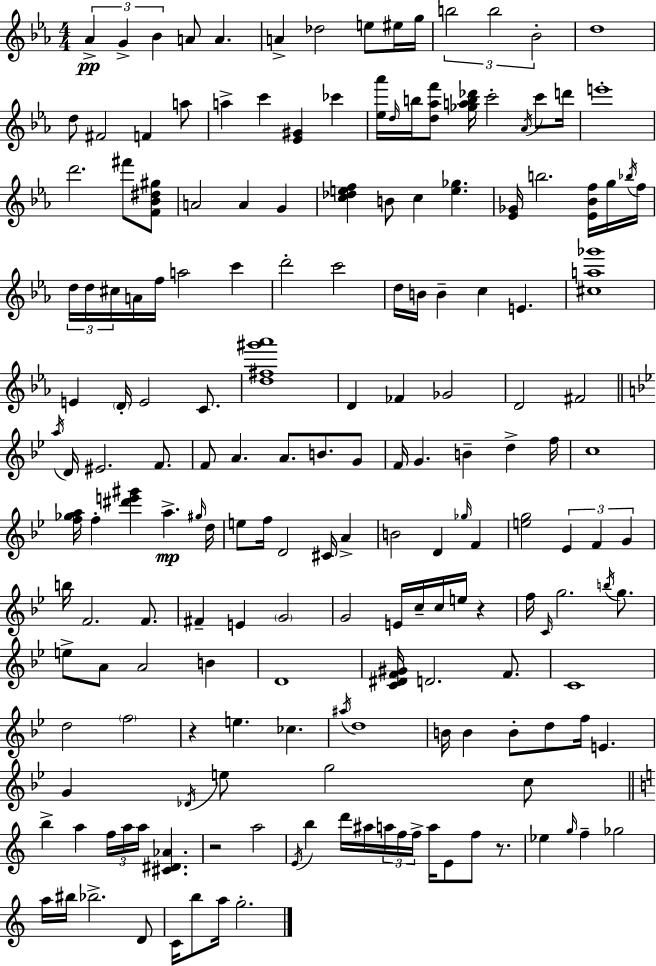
{
  \clef treble
  \numericTimeSignature
  \time 4/4
  \key ees \major
  \tuplet 3/2 { aes'4->\pp g'4-> bes'4 } a'8 a'4. | a'4-> des''2 e''8 eis''16 g''16 | \tuplet 3/2 { b''2 b''2 bes'2-. } | d''1 | \break d''8 fis'2 f'4 a''8 | a''4-> c'''4 <ees' gis'>4 ces'''4 | <ees'' aes'''>16 \grace { d''16 } b''16 <d'' aes'' f'''>8 <ges'' a'' b'' des'''>16 c'''2-. \acciaccatura { aes'16 } c'''8 d'''16 | e'''1-. | \break d'''2. fis'''8 <f' bes' dis'' gis''>8 | a'2 a'4 g'4 | <c'' des'' e'' f''>4 b'8 c''4 <e'' ges''>4. | <ees' ges'>16 b''2. <ees' bes' f''>16 g''16 \acciaccatura { bes''16 } f''16 | \break \tuplet 3/2 { d''16 d''16 cis''16 } a'16 f''16 a''2 c'''4 | d'''2-. c'''2 | d''16 b'16 b'4-- c''4 e'4. | <cis'' a'' ges'''>1 | \break e'4 \parenthesize d'16-. e'2 c'8. | <d'' fis'' gis''' aes'''>1 | d'4 fes'4 ges'2 | d'2 fis'2 | \break \bar "||" \break \key bes \major \acciaccatura { a''16 } d'16 eis'2. f'8. | f'8 a'4. a'8. b'8. g'8 | f'16 g'4. b'4-- d''4-> f''16 | c''1 | \break <f'' ges'' a''>16 f''4-. <dis''' e''' gis'''>4 a''4.->\mp \grace { gis''16 } d''16 | e''8 f''16 d'2 cis'16 a'4-> | b'2 d'4 \grace { ges''16 } f'4 | <e'' g''>2 \tuplet 3/2 { ees'4 f'4 g'4 } | \break b''16 f'2. f'8. | fis'4-- e'4 \parenthesize g'2 | g'2 e'16 c''16-- c''16 e''16 r4 | f''16 \grace { c'16 } g''2. \acciaccatura { b''16 } g''8. | \break e''8-> a'8 a'2 b'4 | d'1 | <c' dis' f' gis'>16 d'2. f'8. | c'1 | \break d''2 \parenthesize f''2 | r4 e''4. ces''4. | \acciaccatura { ais''16 } d''1 | b'16 b'4 b'8-. d''8 f''16 e'4. | \break g'4 \acciaccatura { des'16 } e''8 g''2 c''8 | \bar "||" \break \key a \minor b''4-> a''4 \tuplet 3/2 { f''16 a''16 a''16 } <cis' dis' aes'>4. | r2 a''2 | \acciaccatura { e'16 } b''4 d'''16 ais''16 \tuplet 3/2 { a''16 f''16 f''16-> } a''16 e'8 f''8 r8. | ees''4 \grace { g''16 } f''4-- ges''2 | \break a''16 bis''16 bes''2.-> d'8 | c'16 b''8 a''16 g''2.-. | \bar "|."
}